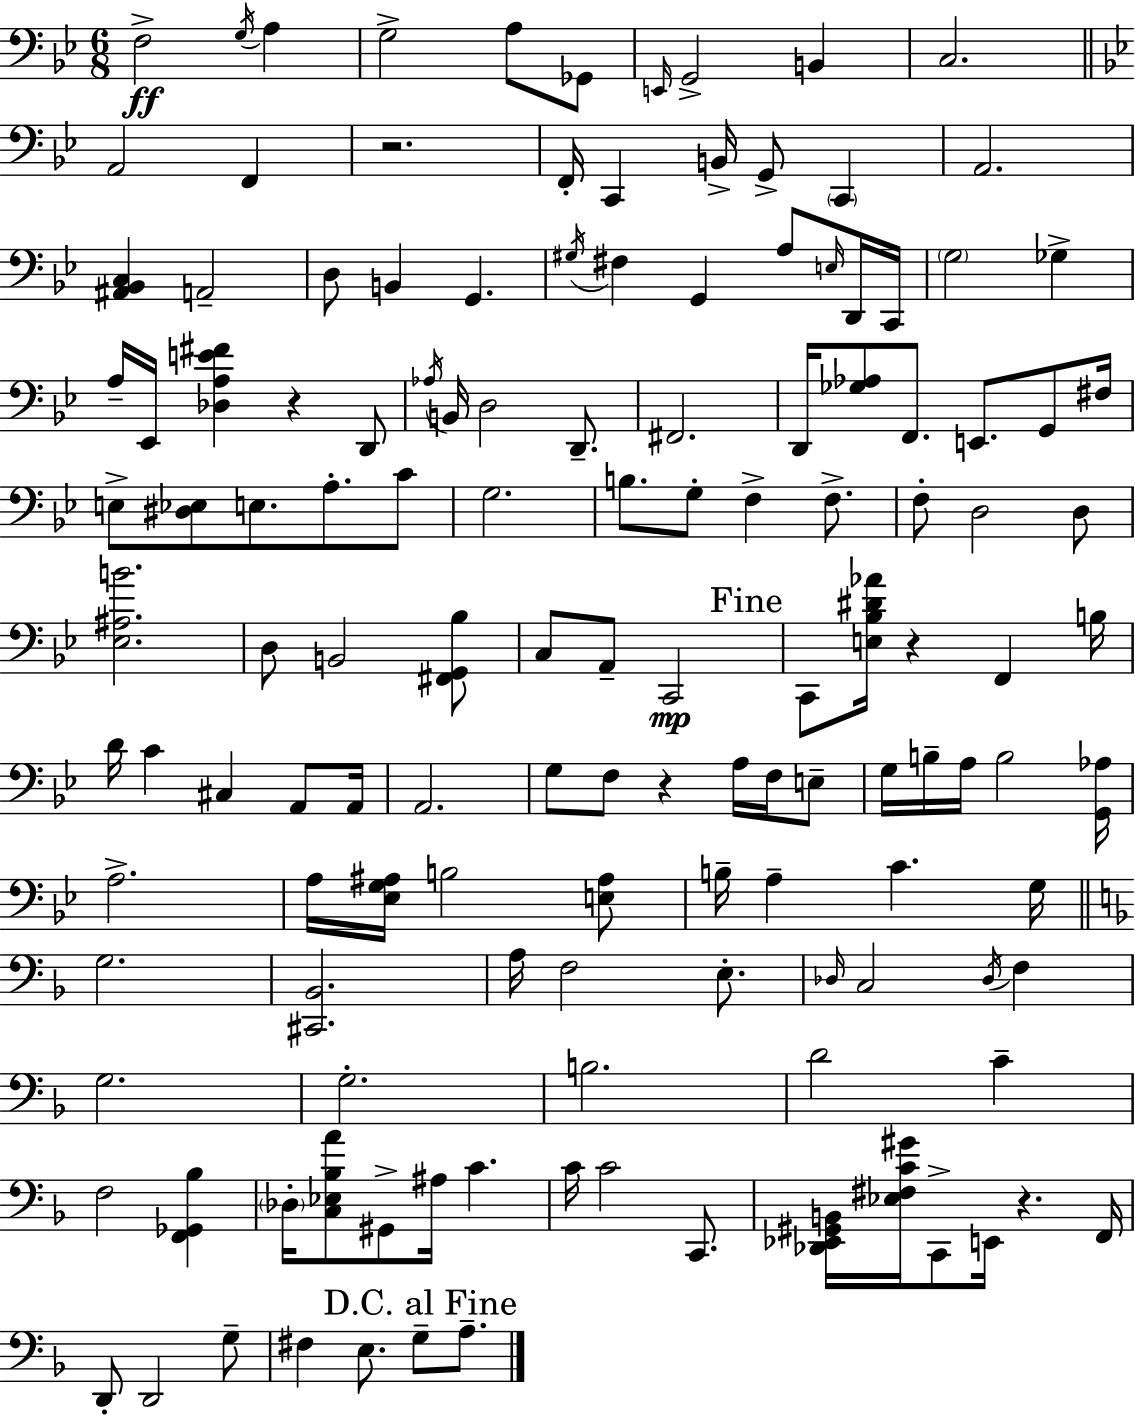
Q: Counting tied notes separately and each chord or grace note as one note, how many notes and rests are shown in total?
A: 137